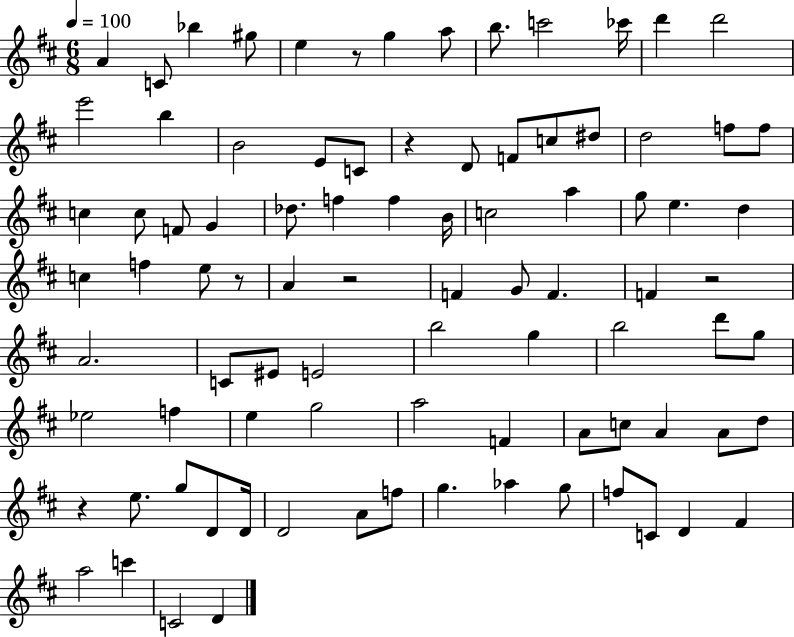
A4/q C4/e Bb5/q G#5/e E5/q R/e G5/q A5/e B5/e. C6/h Cb6/s D6/q D6/h E6/h B5/q B4/h E4/e C4/e R/q D4/e F4/e C5/e D#5/e D5/h F5/e F5/e C5/q C5/e F4/e G4/q Db5/e. F5/q F5/q B4/s C5/h A5/q G5/e E5/q. D5/q C5/q F5/q E5/e R/e A4/q R/h F4/q G4/e F4/q. F4/q R/h A4/h. C4/e E#4/e E4/h B5/h G5/q B5/h D6/e G5/e Eb5/h F5/q E5/q G5/h A5/h F4/q A4/e C5/e A4/q A4/e D5/e R/q E5/e. G5/e D4/e D4/s D4/h A4/e F5/e G5/q. Ab5/q G5/e F5/e C4/e D4/q F#4/q A5/h C6/q C4/h D4/q